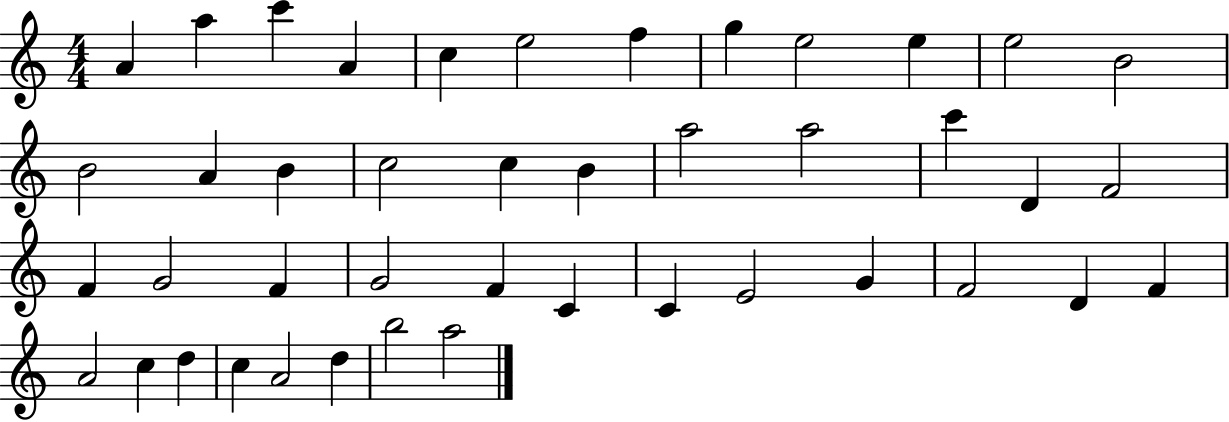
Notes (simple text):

A4/q A5/q C6/q A4/q C5/q E5/h F5/q G5/q E5/h E5/q E5/h B4/h B4/h A4/q B4/q C5/h C5/q B4/q A5/h A5/h C6/q D4/q F4/h F4/q G4/h F4/q G4/h F4/q C4/q C4/q E4/h G4/q F4/h D4/q F4/q A4/h C5/q D5/q C5/q A4/h D5/q B5/h A5/h